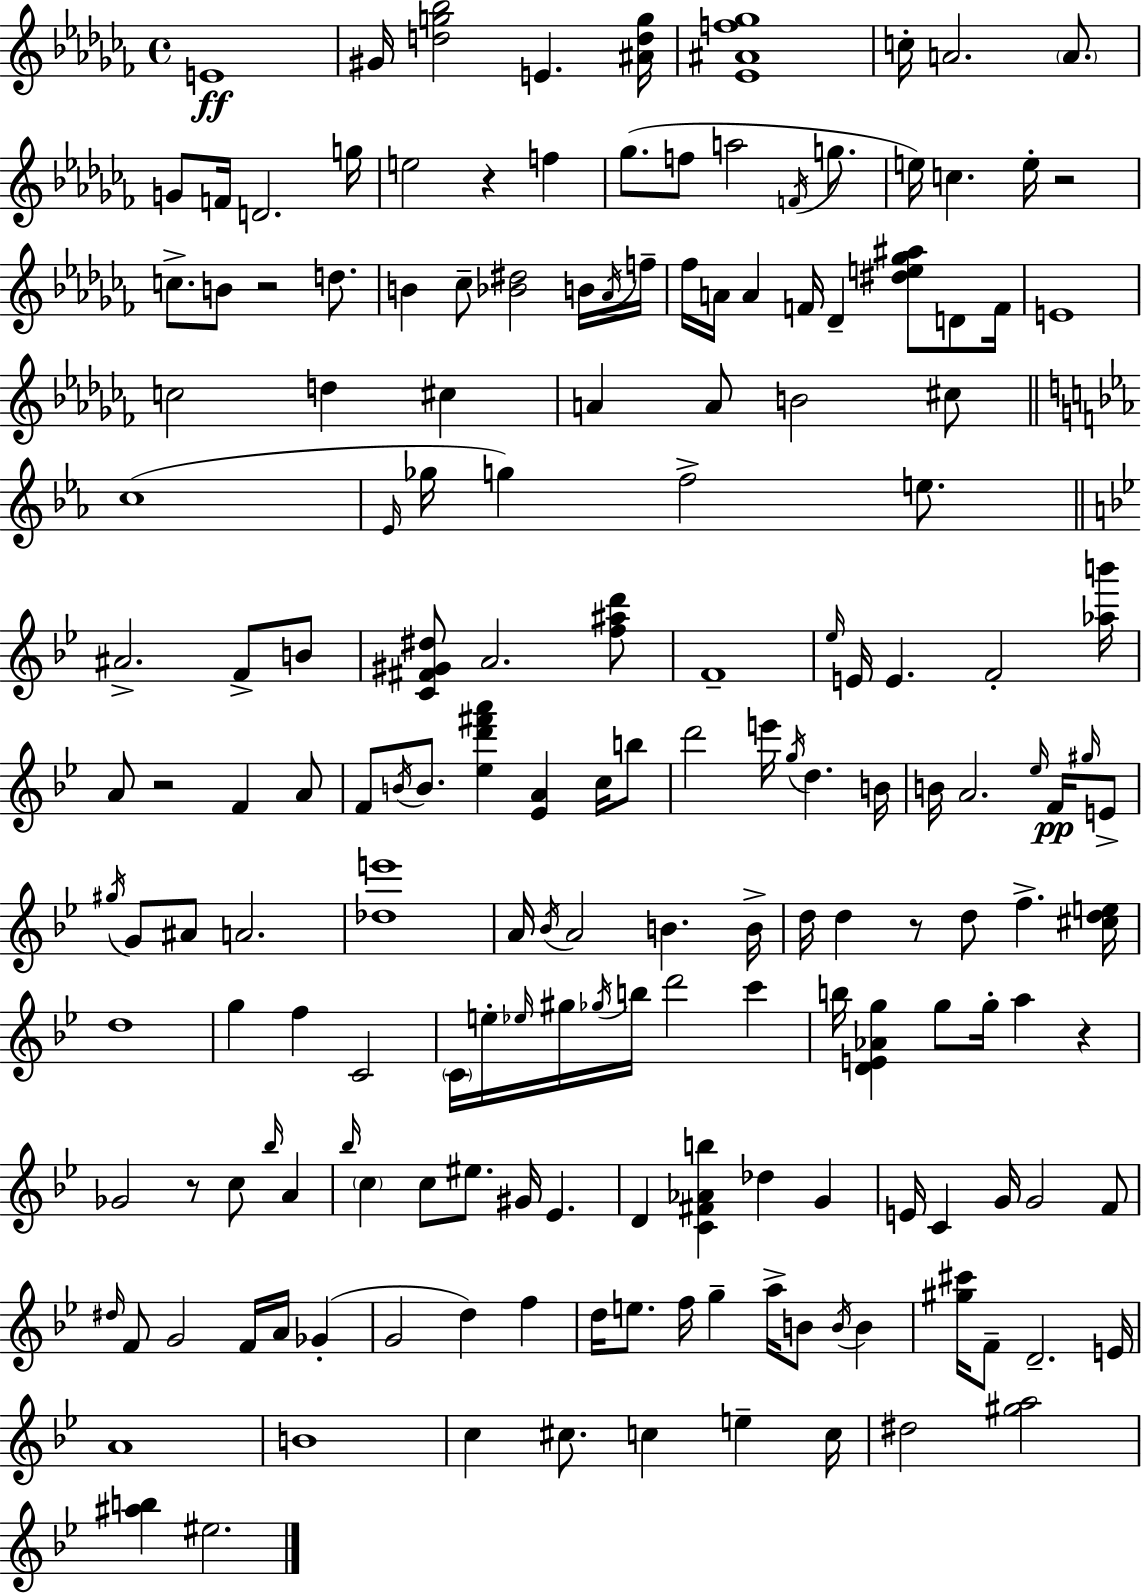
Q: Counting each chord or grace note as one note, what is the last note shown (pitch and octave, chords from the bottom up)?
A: E#5